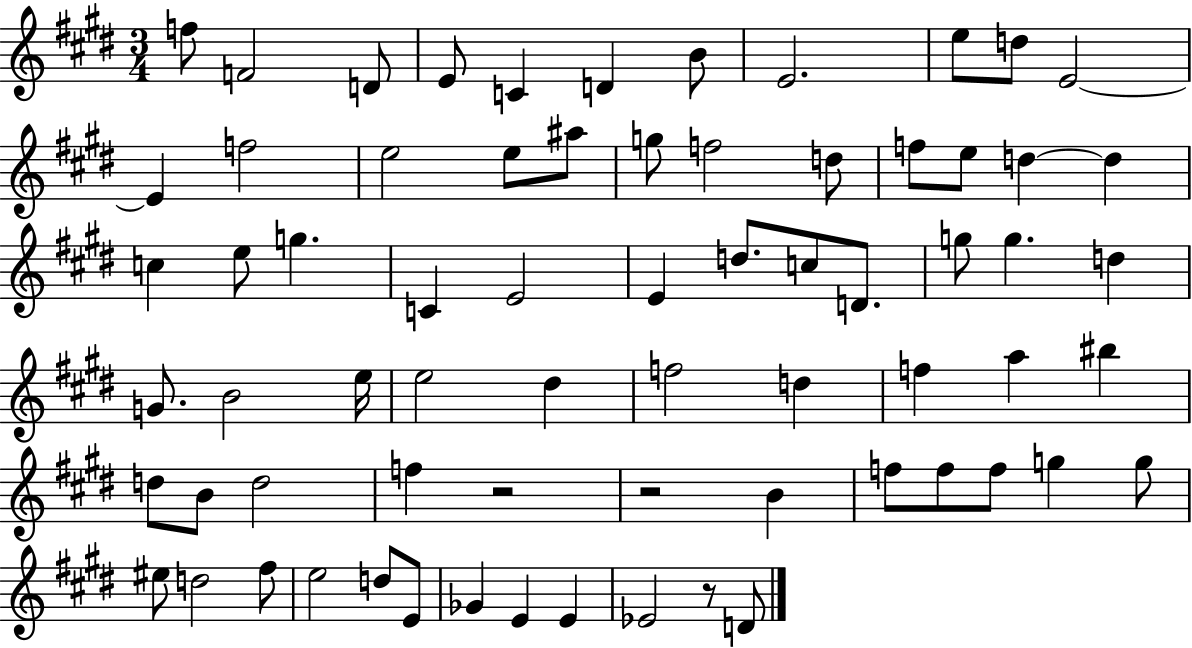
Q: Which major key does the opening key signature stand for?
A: E major